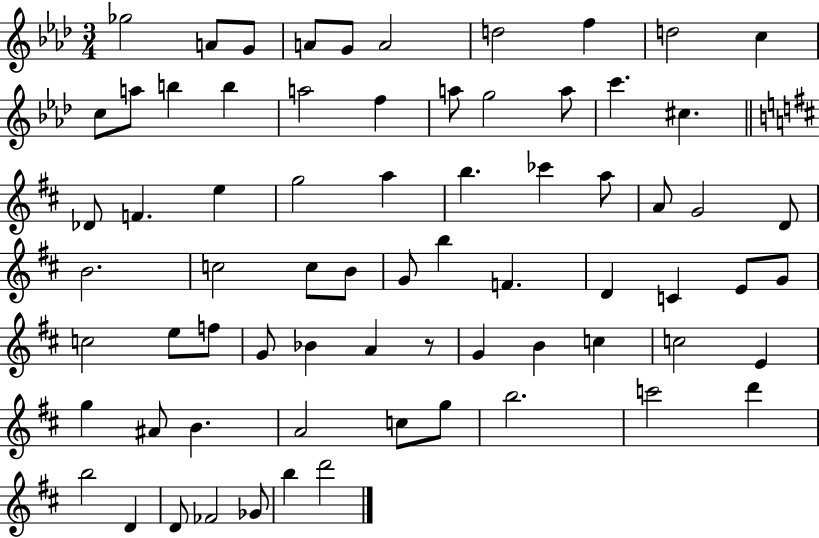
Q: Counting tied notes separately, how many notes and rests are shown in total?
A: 71